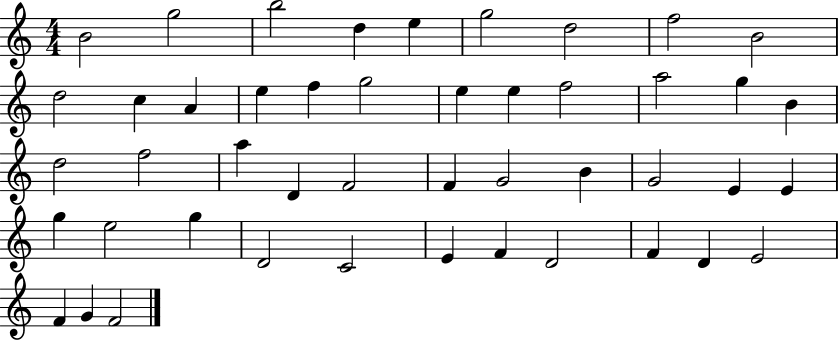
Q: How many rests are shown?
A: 0